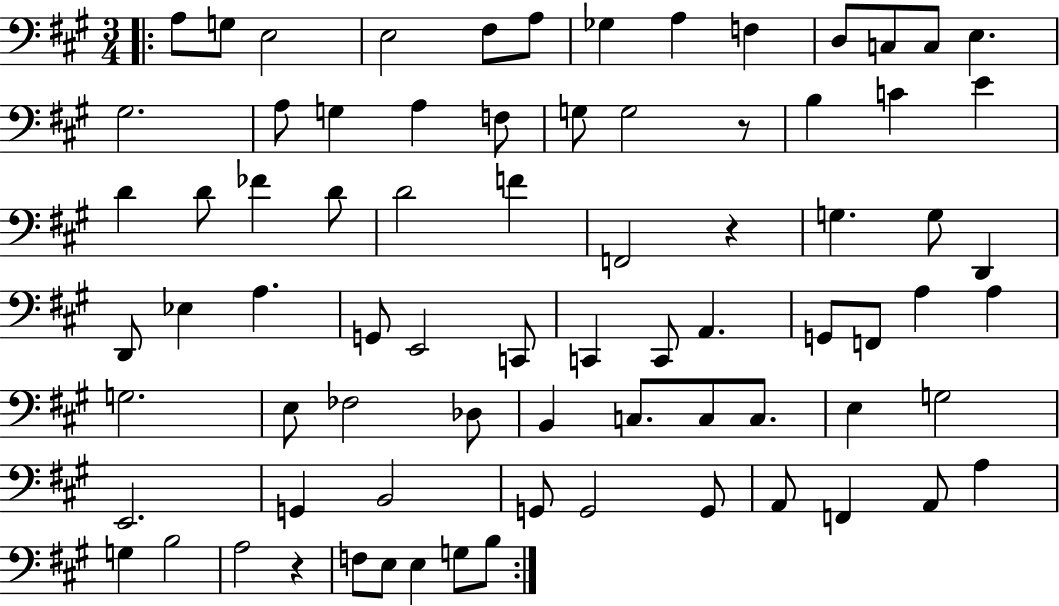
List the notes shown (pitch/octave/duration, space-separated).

A3/e G3/e E3/h E3/h F#3/e A3/e Gb3/q A3/q F3/q D3/e C3/e C3/e E3/q. G#3/h. A3/e G3/q A3/q F3/e G3/e G3/h R/e B3/q C4/q E4/q D4/q D4/e Fb4/q D4/e D4/h F4/q F2/h R/q G3/q. G3/e D2/q D2/e Eb3/q A3/q. G2/e E2/h C2/e C2/q C2/e A2/q. G2/e F2/e A3/q A3/q G3/h. E3/e Fb3/h Db3/e B2/q C3/e. C3/e C3/e. E3/q G3/h E2/h. G2/q B2/h G2/e G2/h G2/e A2/e F2/q A2/e A3/q G3/q B3/h A3/h R/q F3/e E3/e E3/q G3/e B3/e